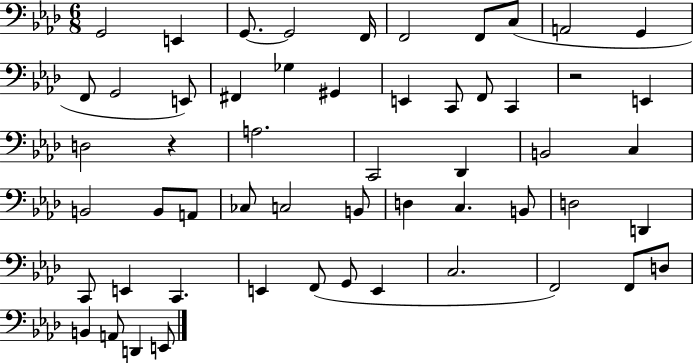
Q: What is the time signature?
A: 6/8